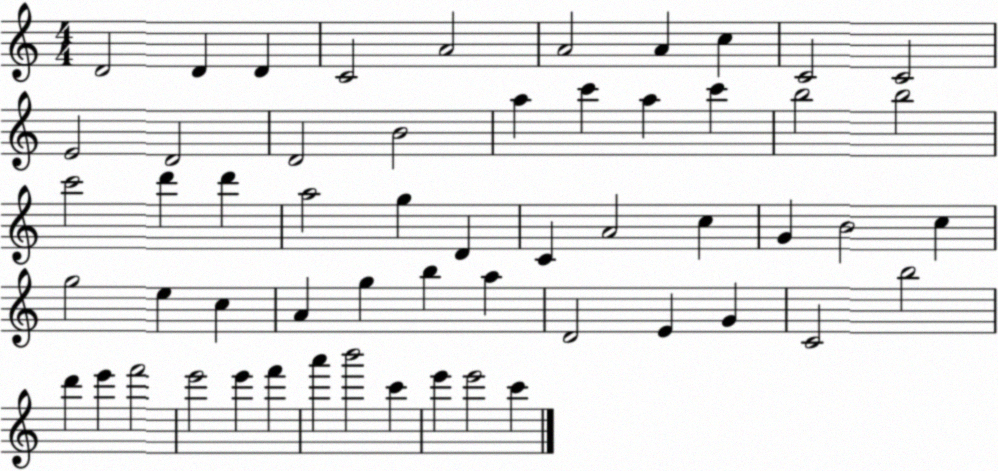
X:1
T:
M:4/4
L:1/8
K:C
D4 D2 D2 | C4 A4 | A4 A2 c2 | C4 C4 |
E4 D4 | D4 B4 | a2 c'2 a2 c'2 | b4 b4 |
c'4 d'2 d'2 | a4 g2 D2 | C2 A4 c2 | G2 B4 c2 |
g4 e2 c2 | A2 g2 b2 a2 | D4 E2 G2 | C4 b4 |
d'2 e'2 f'4 | e'4 e'2 f'2 | a'2 b'4 c'2 | e'2 e'4 c'2 |]